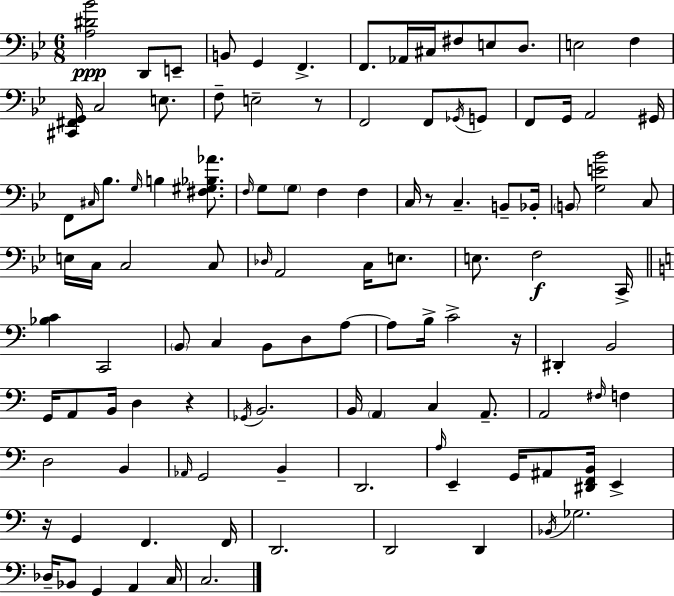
X:1
T:
M:6/8
L:1/8
K:Bb clef=bass
!ppp![A,^DB]4 =D,, !tenuto!=E,, | =B,, G,,2 !accent!F,,3 | F,,3/2 _A,,/2 ^C,/2 ^F, =E, D,3/2 | =E,4 F,2 |
[^C,,^F,,G,,]/2 =C,4 =E,3/2 | !tenuto!F, !tenuto!=E,4 z | F,,4 F,, {/_G,,/2} =G,, | F,, G,,/2 A,,4 ^G,,/2 |
F,, {^C,/2} B,3/2 {G,/2} =B,2 [^F,^G,_B,_A]3/2 | {F,/2} G, G, F,2 F,2 | C,/2 z !tenuto!C,3 !tenuto!=B,, ._B,,/2 | =B,, [G,=E_B]4 C, |
=E,/2 C,/2 C,4 C, | {_D,/2} A,,4 C,/2 =E,3/2 | =E,3/2 !f!F,4 !accent!C,,/2 ||
K:Am clef=bass
[_B,C]2 C,,4 | B,, C,2 B,, D, A,- | A, !accent!B,/2 !accent!C4 z/2 | .^D,,2 B,,4 |
G,,/2 A,, B,,/2 D,2 z2 | {/_G,,/2} B,,6 | B,,/2 A,,2 C,2 !tenuto!A,,3/2 | A,,4 {^F,/2} =F,2 |
D,4 B,,2 | {_A,,/2} G,,4 !tenuto!B,,2 | D,,6 | {A,/2} !tenuto!E,,2 G,,/2 ^A,, [^D,,F,,B,,]/2 !accent!E,,2 |
z/2 G,,2 F,,3 F,,/2 | D,,6 | D,,4 D,,2 | {/_B,,/2} _G,6 |
!tenuto!_D,/2 _B,, G,,2 A,,2 C,/2 | C,6 |]